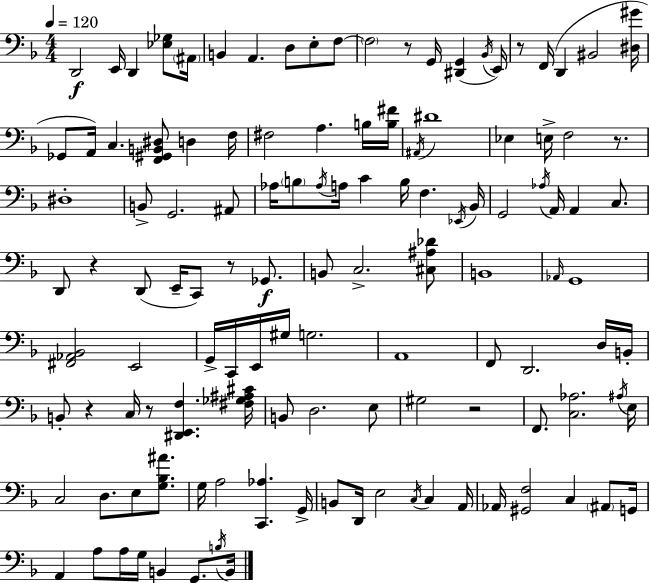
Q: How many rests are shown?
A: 8